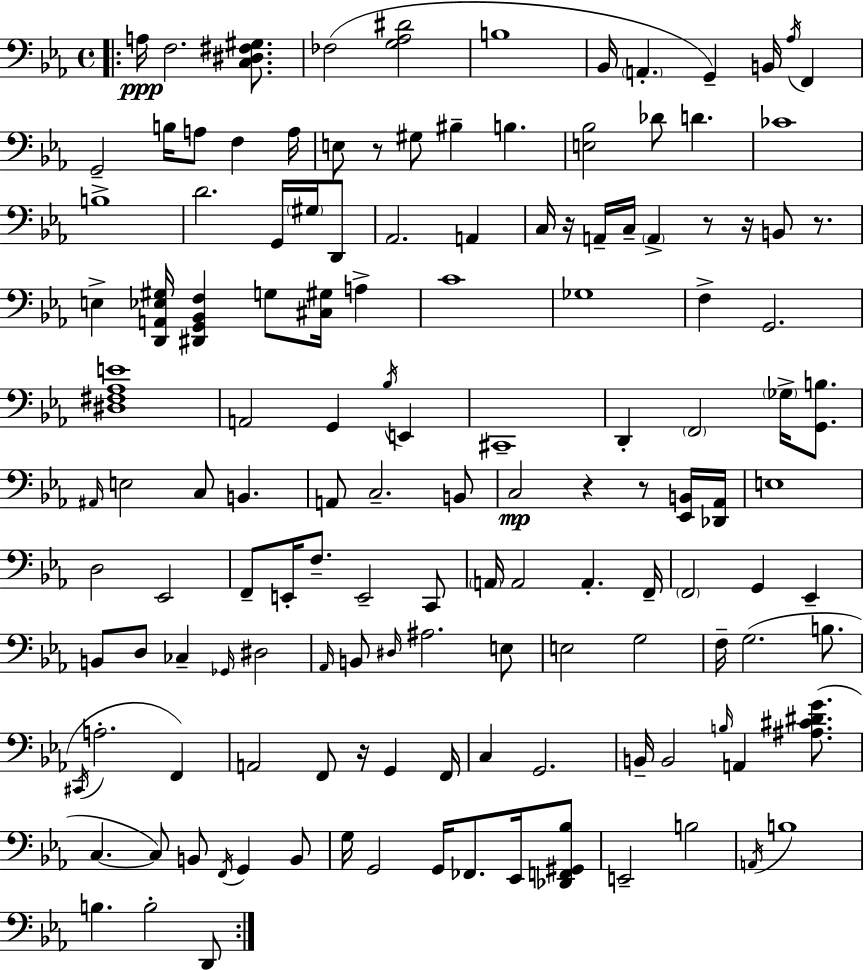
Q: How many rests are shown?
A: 8